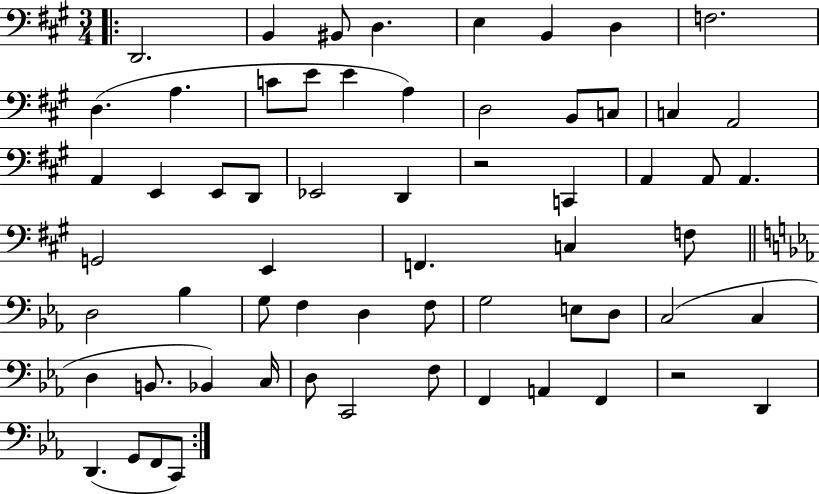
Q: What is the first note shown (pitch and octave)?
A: D2